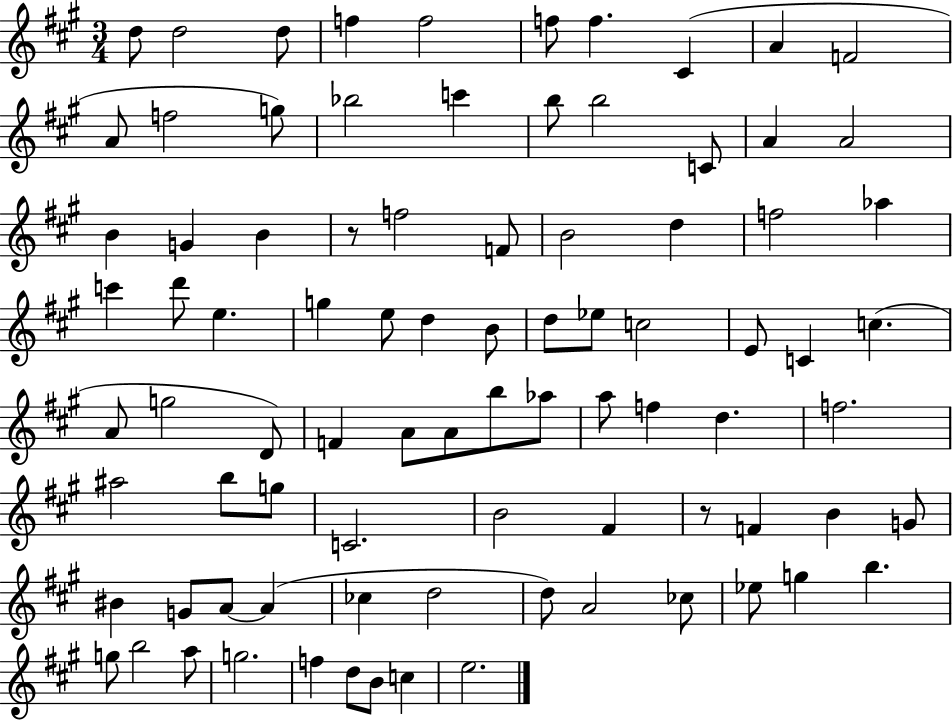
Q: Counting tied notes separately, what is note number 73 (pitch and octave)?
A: Eb5